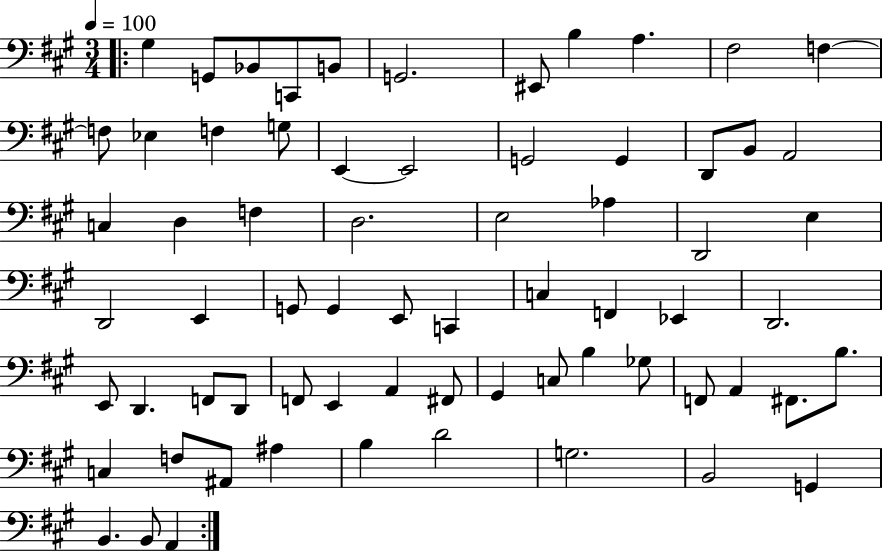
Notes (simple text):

G#3/q G2/e Bb2/e C2/e B2/e G2/h. E#2/e B3/q A3/q. F#3/h F3/q F3/e Eb3/q F3/q G3/e E2/q E2/h G2/h G2/q D2/e B2/e A2/h C3/q D3/q F3/q D3/h. E3/h Ab3/q D2/h E3/q D2/h E2/q G2/e G2/q E2/e C2/q C3/q F2/q Eb2/q D2/h. E2/e D2/q. F2/e D2/e F2/e E2/q A2/q F#2/e G#2/q C3/e B3/q Gb3/e F2/e A2/q F#2/e. B3/e. C3/q F3/e A#2/e A#3/q B3/q D4/h G3/h. B2/h G2/q B2/q. B2/e A2/q